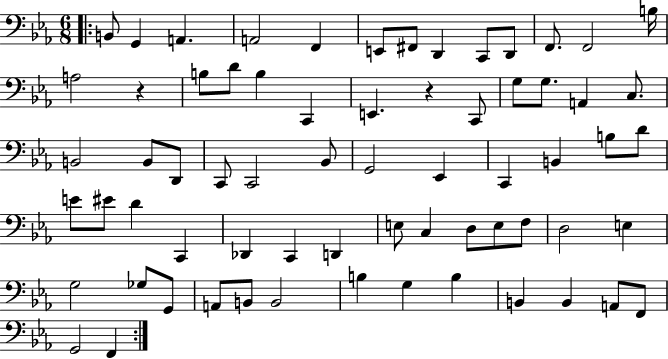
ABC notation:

X:1
T:
M:6/8
L:1/8
K:Eb clef=bass
|: =B,, G,,2 =A,,3 | =A,,4 F,,2 | =E,, ^F,, D,,2 C,, D,, | F,,3/2 F,,4 =B,/2 |
=A,4 z2 | =B, D =B,2 C,,2 | =E,,3 z2 C,, | G, G,3/2 =A,,2 C,3/2 |
=B,,4 =B,, D,, | C,, C,,4 B,, | G,,4 E,,2 | C,,2 =B,,2 =B, D |
=E ^E D2 C,,2 | _D,,2 C,,2 =D,,2 | =E, C,2 D, =E, F, | D,4 =E,2 |
G,4 _G, =G,, | =A,, =B,, =B,,4 | =B,2 G,2 =B,2 | =B,,2 =B,,2 =A,, F,, |
G,,4 F,,2 :|